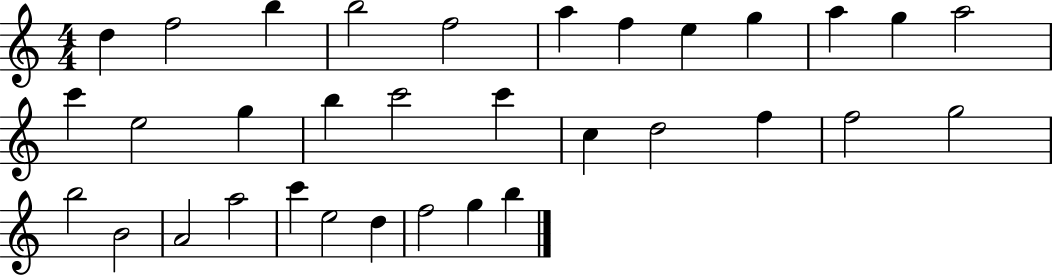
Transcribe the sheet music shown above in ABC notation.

X:1
T:
M:4/4
L:1/8
K:C
d2 f4 b2 | b4 f4 | a2 f2 e2 g2 | a2 g2 a4 |
c'2 e4 g2 | b2 c'4 c'2 | c2 d4 f2 | f4 g4 |
b4 B4 | A4 a4 | c'2 e4 d2 | f4 g2 b2 |]